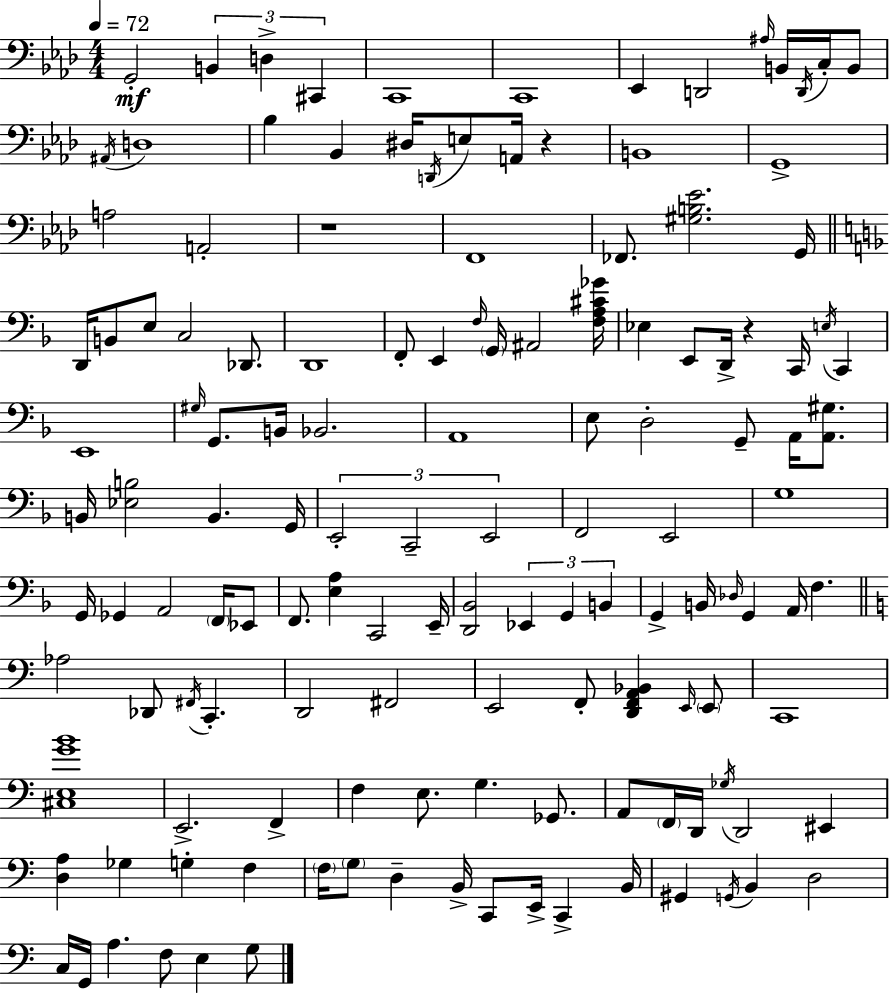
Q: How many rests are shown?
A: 3